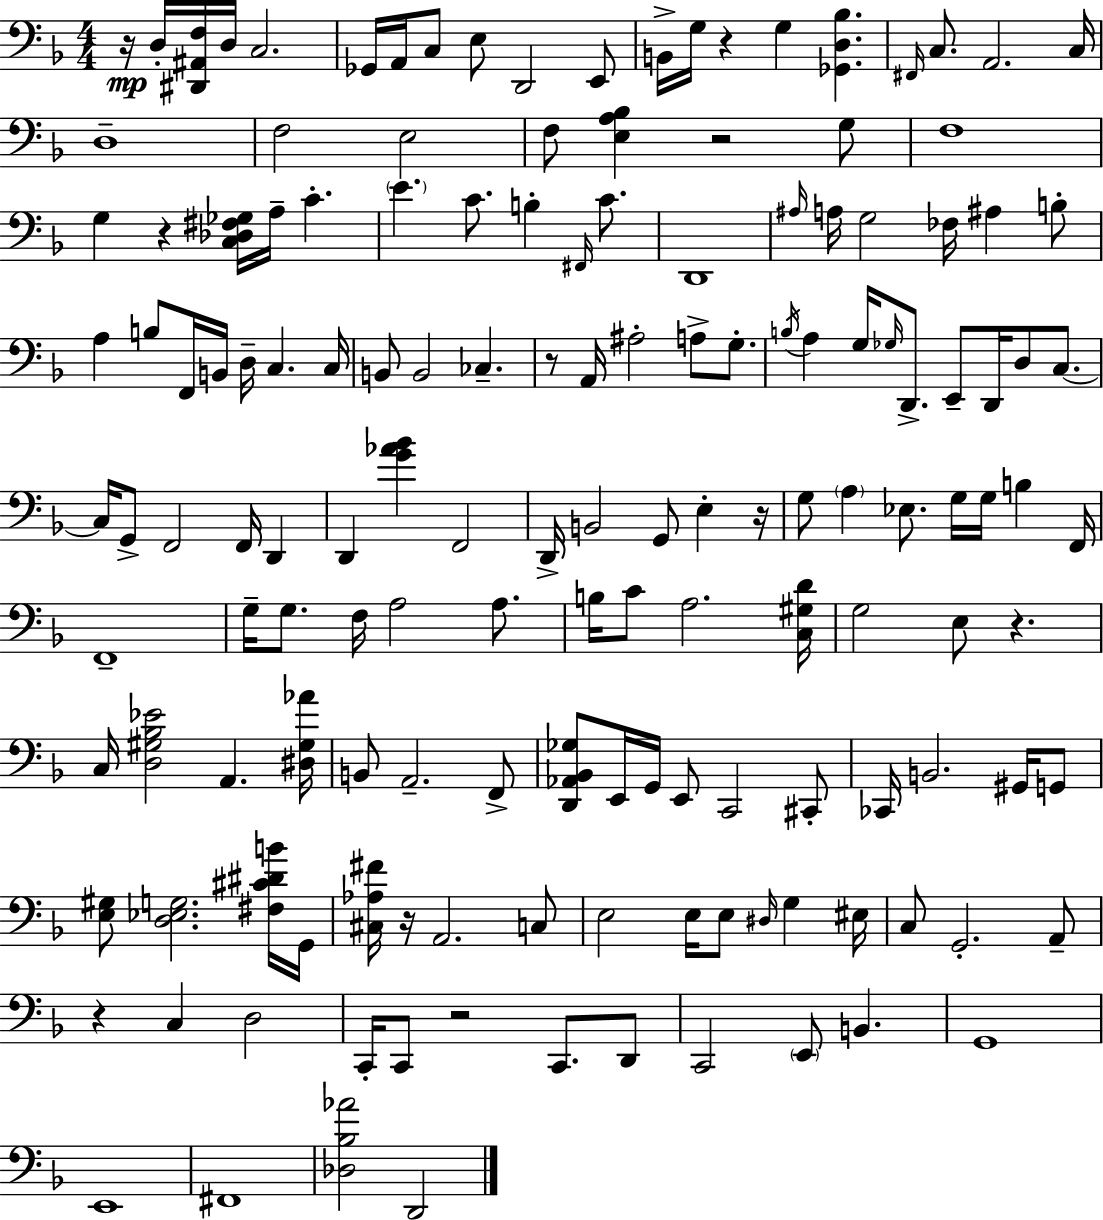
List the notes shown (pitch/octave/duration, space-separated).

R/s D3/s [D#2,A#2,F3]/s D3/s C3/h. Gb2/s A2/s C3/e E3/e D2/h E2/e B2/s G3/s R/q G3/q [Gb2,D3,Bb3]/q. {F#2/s} C3/e. A2/h. C3/s D3/w F3/h E3/h F3/e [E3,A3,Bb3]/q R/h G3/e F3/w G3/q R/q [C3,Db3,F#3,Gb3]/s A3/s C4/q. E4/q. C4/e. B3/q {F#2/s} C4/e. D2/w {A#3/s} A3/s G3/h Fb3/s A#3/q B3/e A3/q B3/e F2/s B2/s D3/s C3/q. C3/s B2/e B2/h Cb3/q. R/e A2/s A#3/h A3/e G3/e. {B3/s} A3/q G3/s {Gb3/s} D2/e. E2/e D2/s D3/e C3/e. C3/s G2/e F2/h F2/s D2/q D2/q [G4,Ab4,Bb4]/q F2/h D2/s B2/h G2/e E3/q R/s G3/e A3/q Eb3/e. G3/s G3/s B3/q F2/s F2/w G3/s G3/e. F3/s A3/h A3/e. B3/s C4/e A3/h. [C3,G#3,D4]/s G3/h E3/e R/q. C3/s [D3,G#3,Bb3,Eb4]/h A2/q. [D#3,G#3,Ab4]/s B2/e A2/h. F2/e [D2,Ab2,Bb2,Gb3]/e E2/s G2/s E2/e C2/h C#2/e Cb2/s B2/h. G#2/s G2/e [E3,G#3]/e [D3,Eb3,G3]/h. [F#3,C#4,D#4,B4]/s G2/s [C#3,Ab3,F#4]/s R/s A2/h. C3/e E3/h E3/s E3/e {D#3/s} G3/q E#3/s C3/e G2/h. A2/e R/q C3/q D3/h C2/s C2/e R/h C2/e. D2/e C2/h E2/e B2/q. G2/w E2/w F#2/w [Db3,Bb3,Ab4]/h D2/h